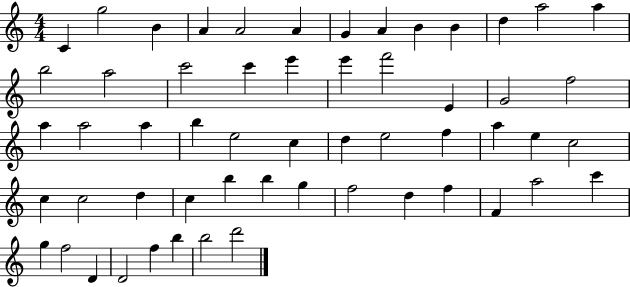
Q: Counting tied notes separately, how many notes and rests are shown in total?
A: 56